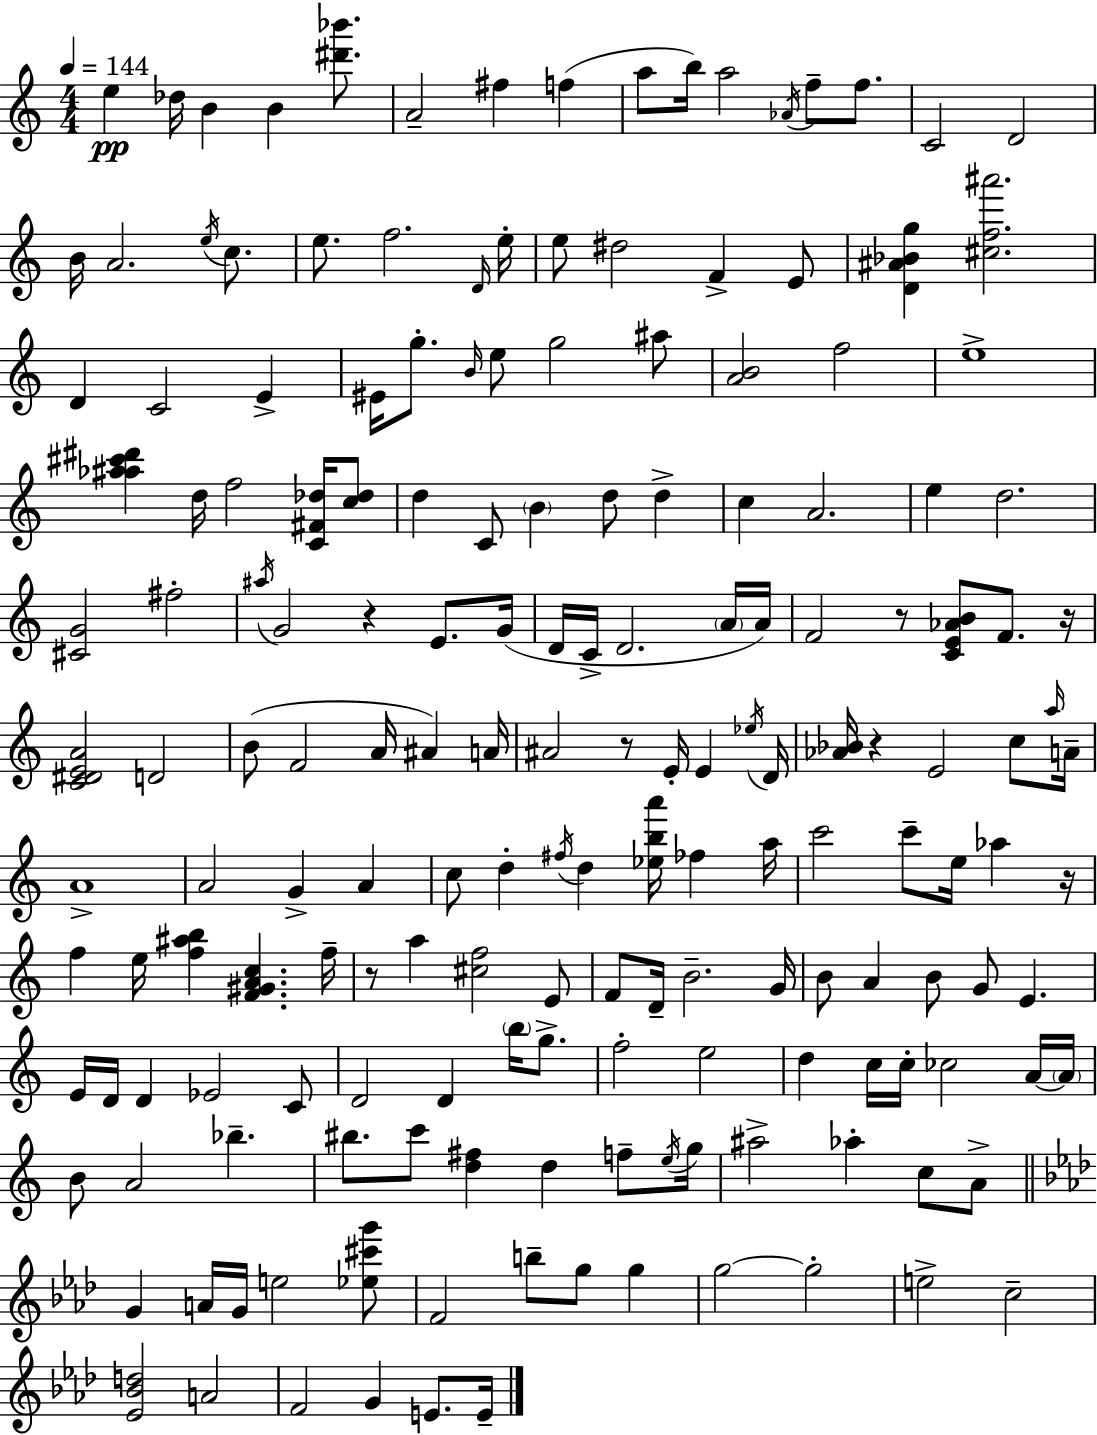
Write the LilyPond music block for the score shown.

{
  \clef treble
  \numericTimeSignature
  \time 4/4
  \key a \minor
  \tempo 4 = 144
  e''4\pp des''16 b'4 b'4 <dis''' bes'''>8. | a'2-- fis''4 f''4( | a''8 b''16) a''2 \acciaccatura { aes'16 } f''8-- f''8. | c'2 d'2 | \break b'16 a'2. \acciaccatura { e''16 } c''8. | e''8. f''2. \grace { d'16 } e''16-. | e''8 dis''2 f'4-> e'8 | <d' ais' bes' g''>4 <cis'' f'' ais'''>2. | \break d'4 c'2 e'4-> | eis'16 g''8.-. \grace { b'16 } e''8 g''2 ais''8 | <a' b'>2 f''2 | e''1-> | \break <aes'' ais'' cis''' dis'''>4 d''16 f''2 <c' fis' des''>16 <c'' des''>8 | d''4 c'8 \parenthesize b'4 d''8 d''4-> | c''4 a'2. | e''4 d''2. | \break <cis' g'>2 fis''2-. | \acciaccatura { ais''16 } g'2 r4 e'8. g'16( | d'16 c'16-> d'2. \parenthesize a'16 a'16) | f'2 r8 <c' e' aes' b'>8 f'8. r16 | \break <c' dis' e' a'>2 d'2 | b'8( f'2 a'16 ais'4) a'16 | ais'2 r8 e'16-. e'4 \acciaccatura { ees''16 } d'16 | <aes' bes'>16 r4 e'2 c''8 \grace { a''16 } a'16-- | \break a'1-> | a'2 g'4-> a'4 | c''8 d''4-. \acciaccatura { fis''16 } d''4 <ees'' b'' a'''>16 fes''4 a''16 | c'''2 c'''8-- e''16 aes''4 r16 | \break f''4 e''16 <f'' ais'' b''>4 <f' gis' a' c''>4. f''16-- | r8 a''4 <cis'' f''>2 e'8 | f'8 d'16-- b'2.-- g'16 | b'8 a'4 b'8 g'8 e'4. | \break e'16 d'16 d'4 ees'2 c'8 | d'2 d'4 \parenthesize b''16 g''8.-> | f''2-. e''2 | d''4 c''16 c''16-. ces''2 a'16~ \parenthesize a'16 | \break b'8 a'2 bes''4.-- | bis''8. c'''8 <d'' fis''>4 d''4 f''8-- \acciaccatura { e''16 } g''16 | ais''2-> aes''4-. c''8 a'8-> | \bar "||" \break \key f \minor g'4 a'16 g'16 e''2 <ees'' cis''' g'''>8 | f'2 b''8-- g''8 g''4 | g''2~ g''2-. | e''2-> c''2-- | \break <ees' bes' d''>2 a'2 | f'2 g'4 e'8. e'16-- | \bar "|."
}